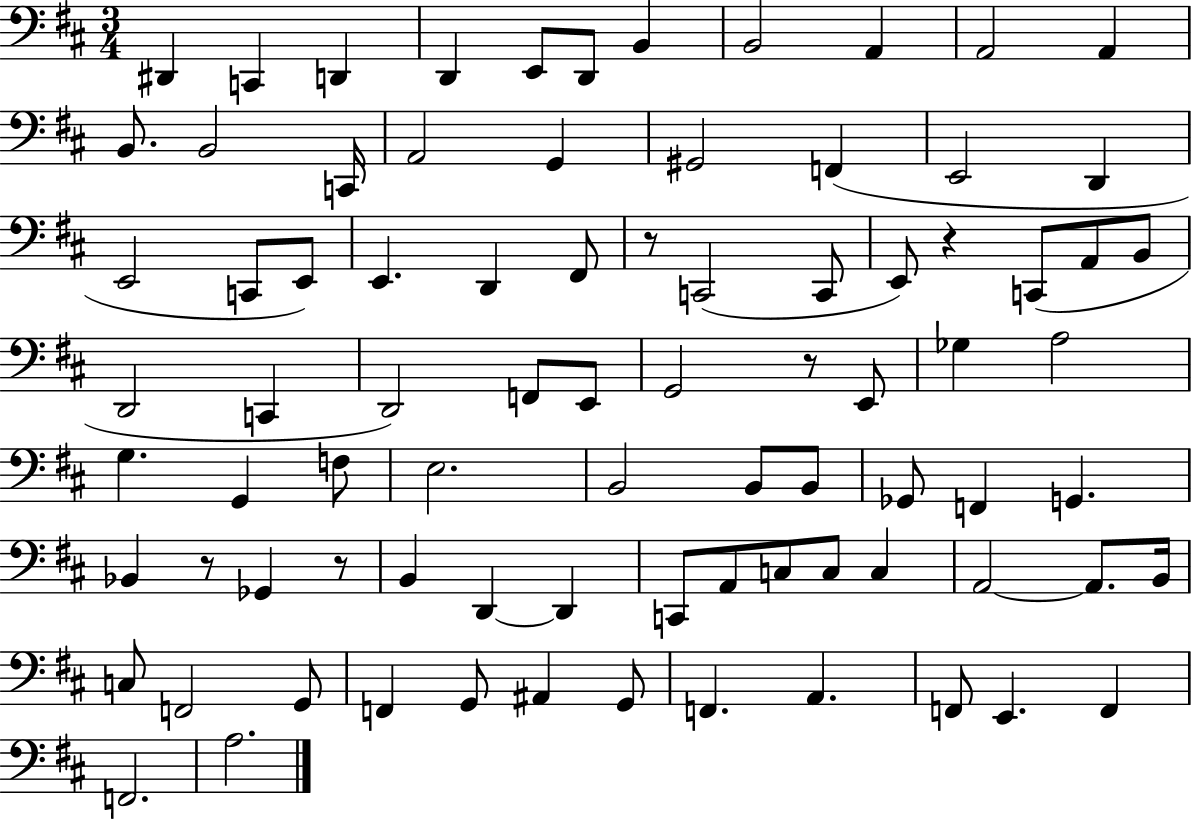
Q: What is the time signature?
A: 3/4